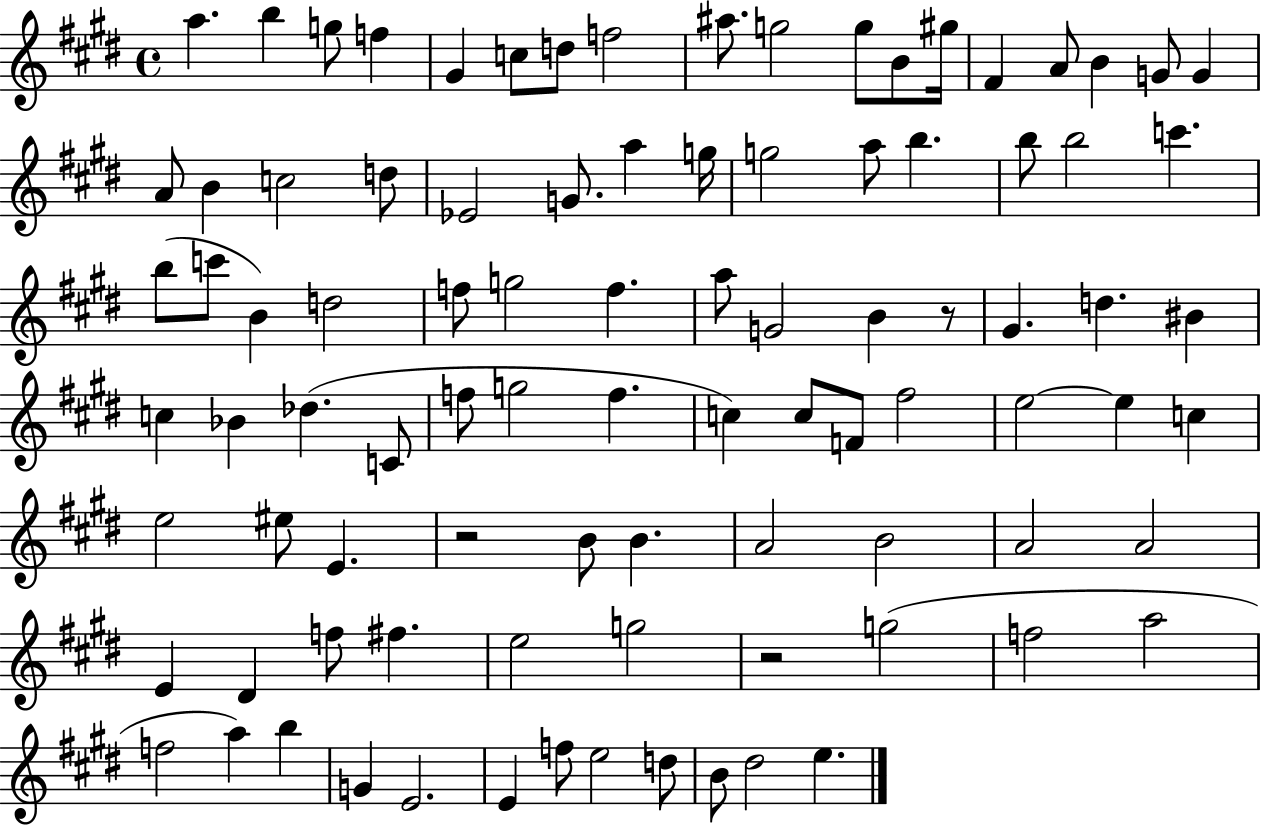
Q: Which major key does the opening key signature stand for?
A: E major